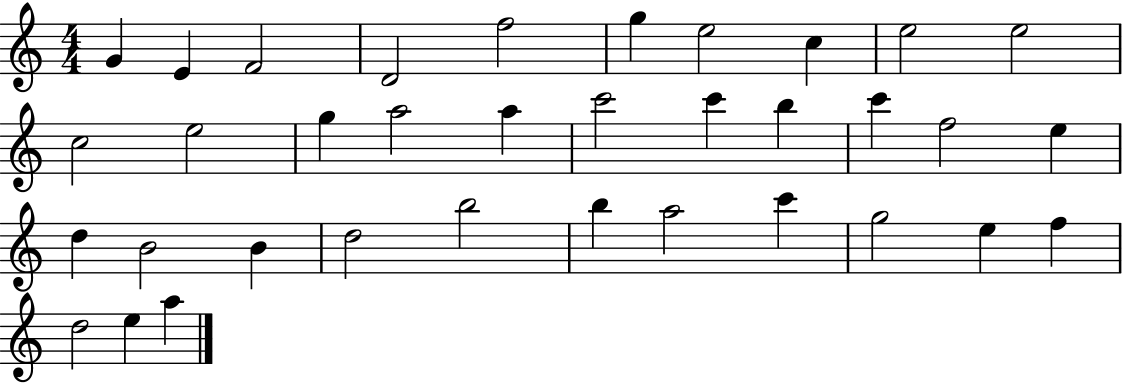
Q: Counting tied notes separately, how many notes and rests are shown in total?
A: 35